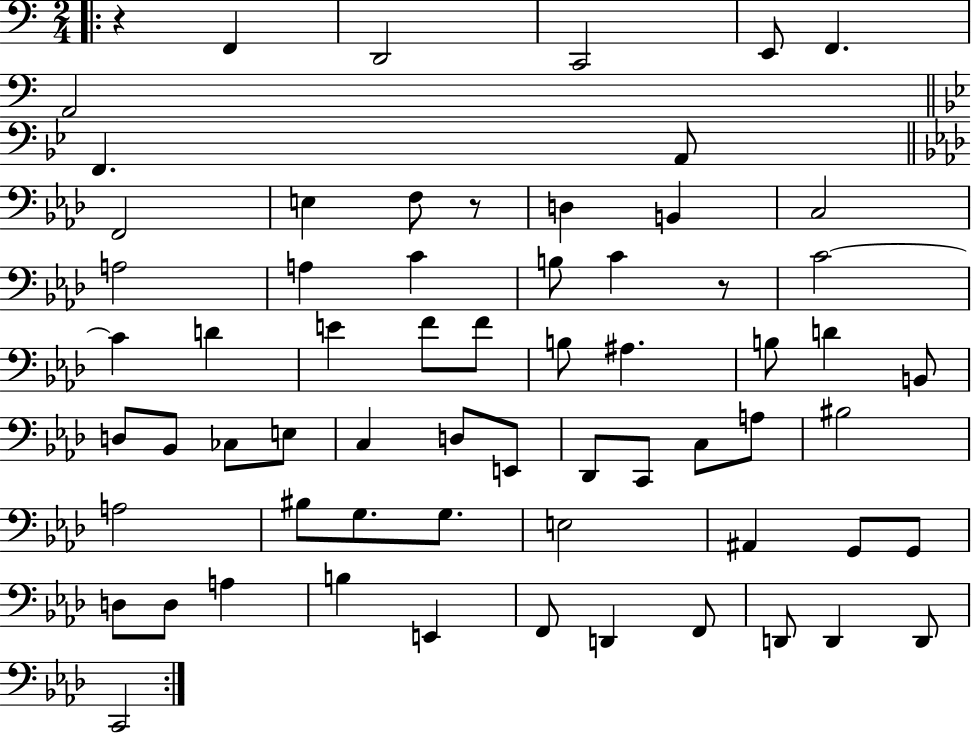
{
  \clef bass
  \numericTimeSignature
  \time 2/4
  \key c \major
  \repeat volta 2 { \bar ".|:" r4 f,4 | d,2 | c,2 | e,8 f,4. | \break a,2 | \bar "||" \break \key bes \major f,4. a,8 | \bar "||" \break \key aes \major f,2 | e4 f8 r8 | d4 b,4 | c2 | \break a2 | a4 c'4 | b8 c'4 r8 | c'2~ | \break c'4 d'4 | e'4 f'8 f'8 | b8 ais4. | b8 d'4 b,8 | \break d8 bes,8 ces8 e8 | c4 d8 e,8 | des,8 c,8 c8 a8 | bis2 | \break a2 | bis8 g8. g8. | e2 | ais,4 g,8 g,8 | \break d8 d8 a4 | b4 e,4 | f,8 d,4 f,8 | d,8 d,4 d,8 | \break c,2 | }
}